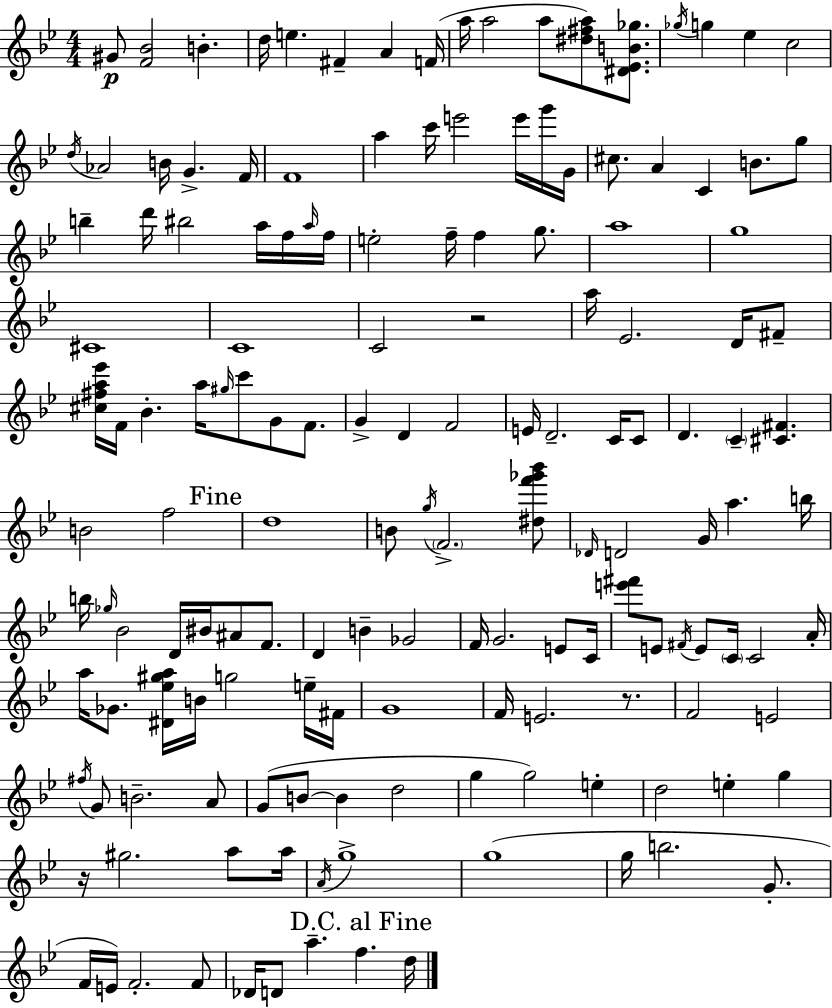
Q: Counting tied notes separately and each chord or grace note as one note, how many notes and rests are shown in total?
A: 152